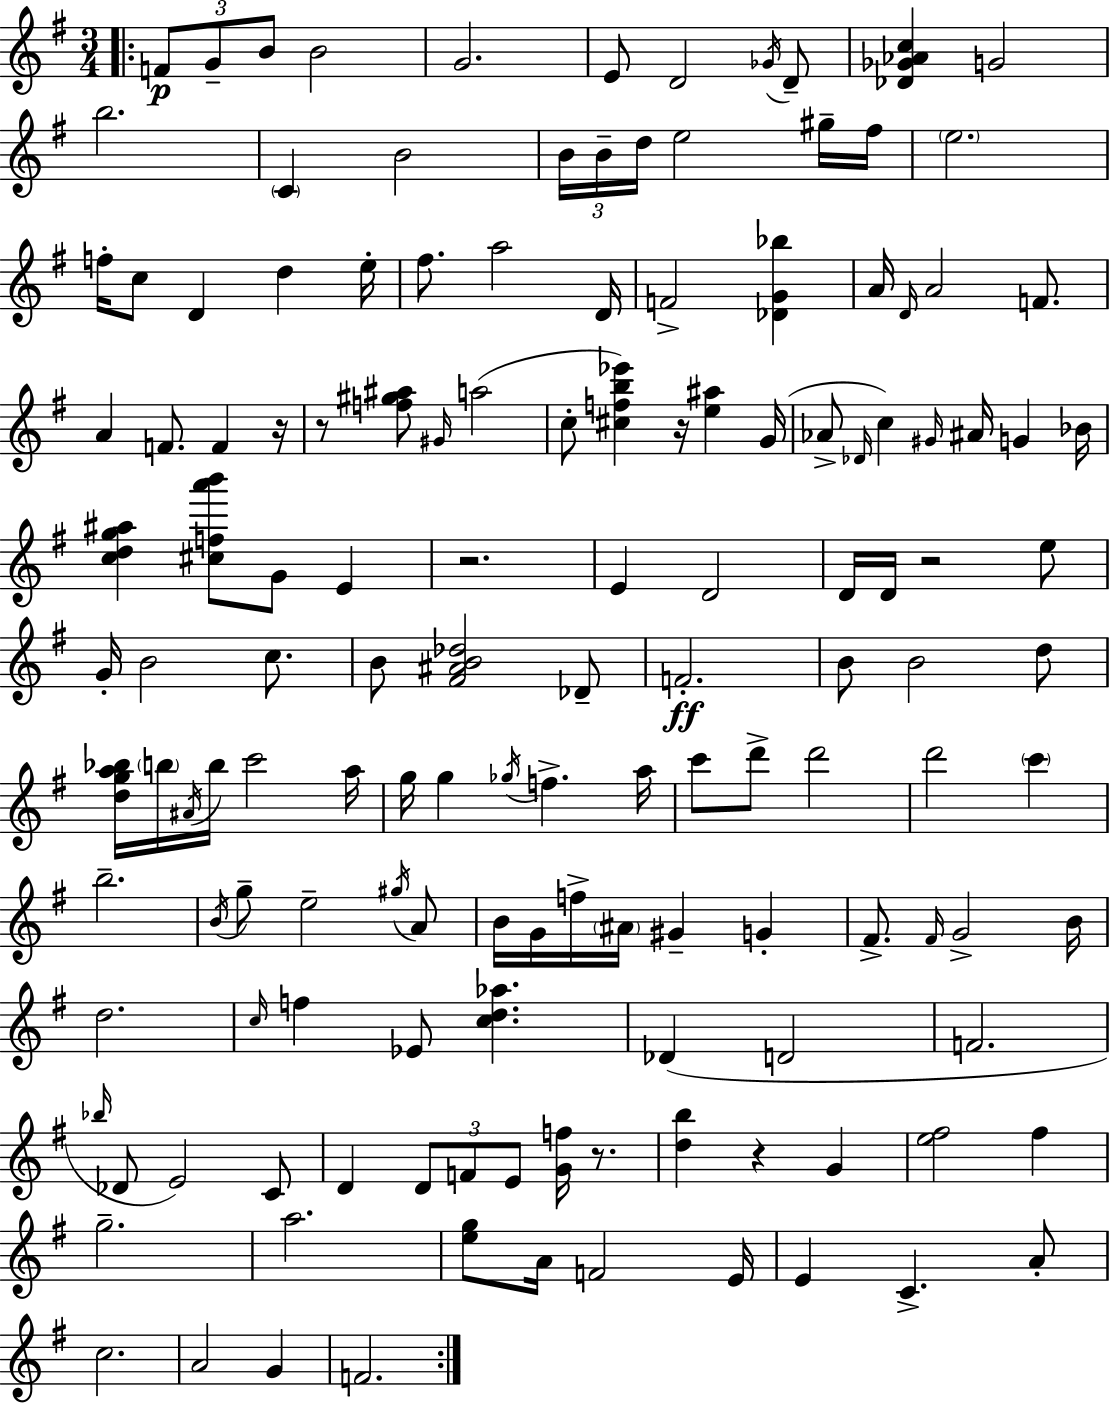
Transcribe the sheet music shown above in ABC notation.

X:1
T:
M:3/4
L:1/8
K:Em
|: (3!p!=F !tenuto!G B B4 | G6 | E D4 {/_G/2} !tenuto!D | [_D_G_Ac]2 =G4 |
b6 | C2 B4 | (3B/2 !tenuto!B/2 d/2 e4 !tenuto!^g/2 f/2 | e6 |
.=f/2 c D2 d2 .e/2 | f3/2 a4 D/2 | !accent!=F4 [_DG_b]2 | A/2 {D/2} A4 =F3/2 |
A2 =F3/2 =F2 z/2 | z [=f^g^a] {^G/2} (=a4 | .c [^c=fb_e']2) z/2 [=e^a]2 (G/2 | !accent!_A {_D/2} c2) {^G/2} ^A/2 =G2 _B/2 |
[cdg^a]2 [^c=f=a'b'] G E2 | z6 | E2 D4 | D/2 D/2 z4 e |
.G/2 B4 c3/2 | B [F^AB_d]4 !tenuto!_D | !ff!.=F6 | B B4 d |
[dga_b]/2 =b/2 {/^A/2} =b/2 c'4 =a/2 | g/2 g2 {/_g/2} !accent!=f3 a/2 | c' !accent!d' d'4 | d'4 c'2 |
!tenuto!b6 | {/B/2} !tenuto!g !tenuto!e4 {/^g/2} A | B/2 G/2 !accent!=f/2 ^A/2 !tenuto!^G2 .=G2 | !accent!F3/2 {F/2} !accent!G4 B/2 |
d6 | {c/2} =f2 _E [cd_a]3 | (_D2 =D4 | =F6 |
{_b/2} _D E4) C | D2 (3D =F E [G=f]/2 z3/2 | [db]2 z2 G2 | [ef]4 f2 |
!tenuto!g6 | a6 | [eg] A/2 =F4 E/2 | E2 !accent!C3 .A |
c6 | A4 G2 | =F6 :|